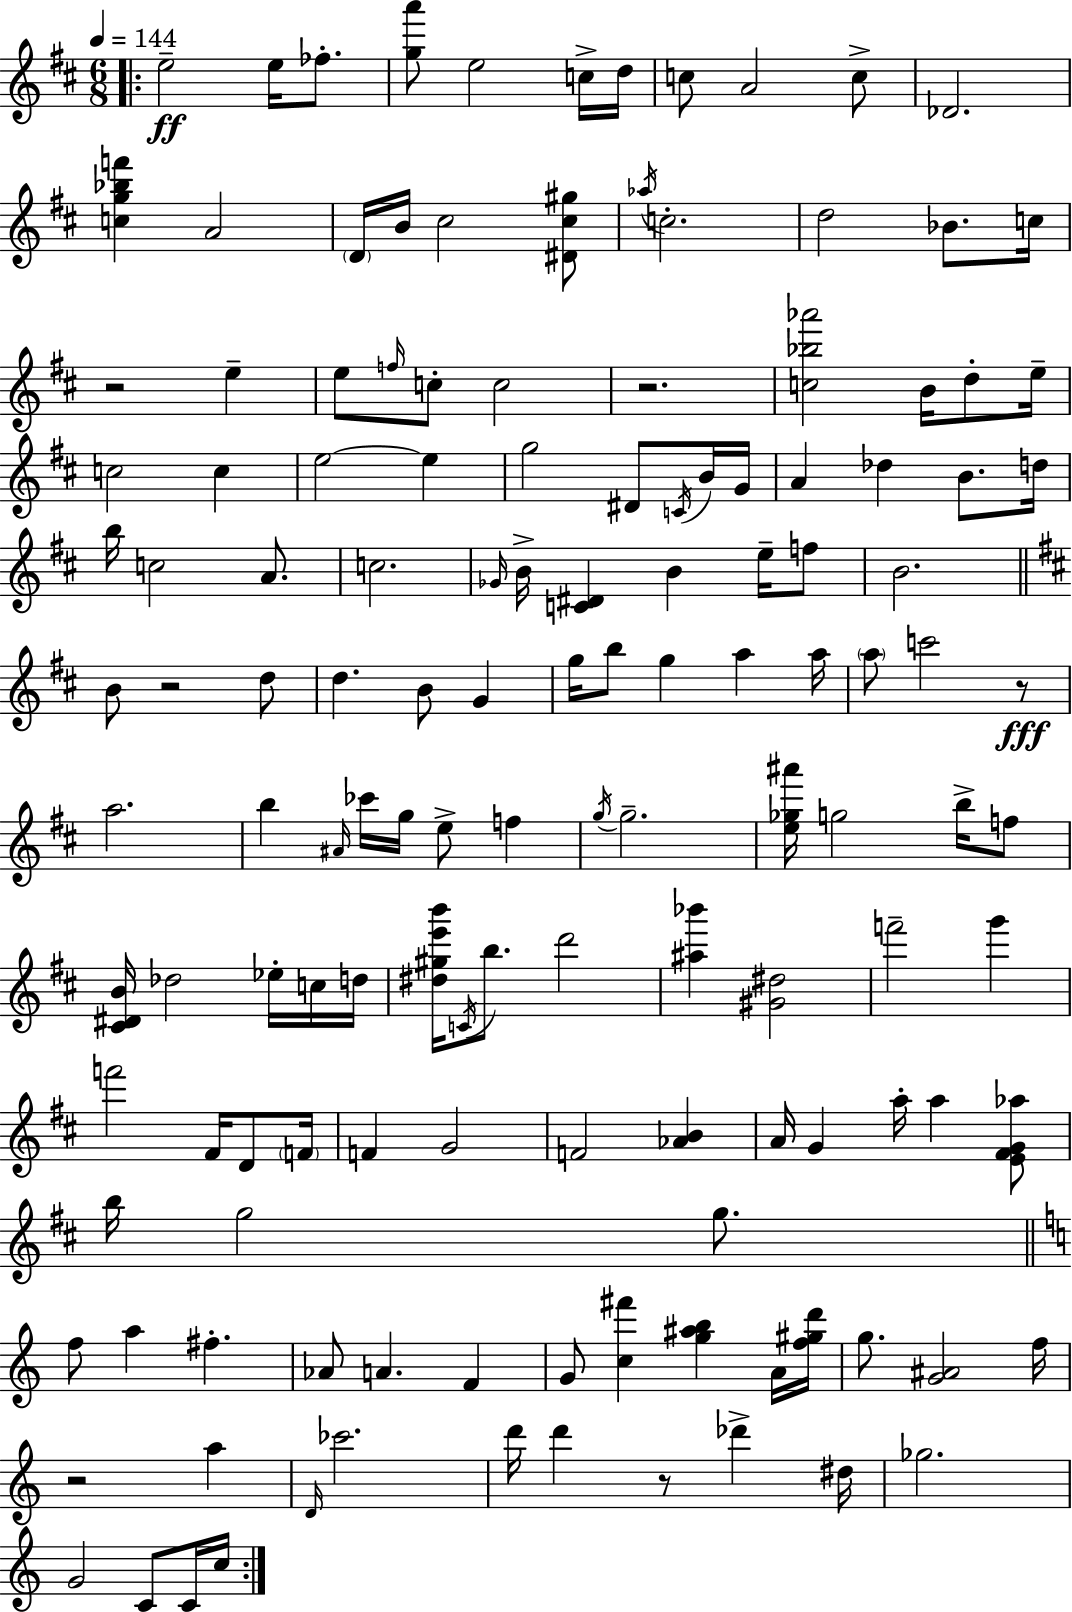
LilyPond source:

{
  \clef treble
  \numericTimeSignature
  \time 6/8
  \key d \major
  \tempo 4 = 144
  \repeat volta 2 { \bar ".|:" e''2--\ff e''16 fes''8.-. | <g'' a'''>8 e''2 c''16-> d''16 | c''8 a'2 c''8-> | des'2. | \break <c'' g'' bes'' f'''>4 a'2 | \parenthesize d'16 b'16 cis''2 <dis' cis'' gis''>8 | \acciaccatura { aes''16 } c''2.-. | d''2 bes'8. c''16 | \break r2 e''4-- | e''8 \grace { f''16 } c''8-. c''2 | r2. | <c'' bes'' aes'''>2 b'16 d''8-. e''16-- | \break c''2 c''4 | e''2~ e''4 | g''2 dis'8 \acciaccatura { c'16 } b'16 g'16 | a'4 des''4 b'8. d''16 | \break b''16 c''2 a'8. | c''2. | \grace { ges'16 } b'16-> <c' dis'>4 b'4 e''16-- f''8 | b'2. | \break \bar "||" \break \key b \minor b'8 r2 d''8 | d''4. b'8 g'4 | g''16 b''8 g''4 a''4 a''16 | \parenthesize a''8 c'''2 r8\fff | \break a''2. | b''4 \grace { ais'16 } ces'''16 g''16 e''8-> f''4 | \acciaccatura { g''16 } g''2.-- | <e'' ges'' ais'''>16 g''2 b''16-> f''8 | \break <cis' dis' b'>16 des''2 ees''16-. c''16 d''16 | <dis'' gis'' e''' b'''>16 \acciaccatura { c'16 } b''8. d'''2 | <ais'' bes'''>4 <gis' dis''>2 | f'''2-- g'''4 | \break f'''2 fis'16 d'8 \parenthesize f'16 | f'4 g'2 | f'2 <aes' b'>4 | a'16 g'4 a''16-. a''4 <e' fis' g' aes''>8 | \break b''16 g''2 g''8. | \bar "||" \break \key a \minor f''8 a''4 fis''4.-. | aes'8 a'4. f'4 | g'8 <c'' fis'''>4 <g'' ais'' b''>4 a'16 <f'' gis'' d'''>16 | g''8. <g' ais'>2 f''16 | \break r2 a''4 | \grace { d'16 } ces'''2. | d'''16 d'''4 r8 des'''4-> dis''16 | ges''2. | \break g'2 c'8 c'16 c''16 | }
}